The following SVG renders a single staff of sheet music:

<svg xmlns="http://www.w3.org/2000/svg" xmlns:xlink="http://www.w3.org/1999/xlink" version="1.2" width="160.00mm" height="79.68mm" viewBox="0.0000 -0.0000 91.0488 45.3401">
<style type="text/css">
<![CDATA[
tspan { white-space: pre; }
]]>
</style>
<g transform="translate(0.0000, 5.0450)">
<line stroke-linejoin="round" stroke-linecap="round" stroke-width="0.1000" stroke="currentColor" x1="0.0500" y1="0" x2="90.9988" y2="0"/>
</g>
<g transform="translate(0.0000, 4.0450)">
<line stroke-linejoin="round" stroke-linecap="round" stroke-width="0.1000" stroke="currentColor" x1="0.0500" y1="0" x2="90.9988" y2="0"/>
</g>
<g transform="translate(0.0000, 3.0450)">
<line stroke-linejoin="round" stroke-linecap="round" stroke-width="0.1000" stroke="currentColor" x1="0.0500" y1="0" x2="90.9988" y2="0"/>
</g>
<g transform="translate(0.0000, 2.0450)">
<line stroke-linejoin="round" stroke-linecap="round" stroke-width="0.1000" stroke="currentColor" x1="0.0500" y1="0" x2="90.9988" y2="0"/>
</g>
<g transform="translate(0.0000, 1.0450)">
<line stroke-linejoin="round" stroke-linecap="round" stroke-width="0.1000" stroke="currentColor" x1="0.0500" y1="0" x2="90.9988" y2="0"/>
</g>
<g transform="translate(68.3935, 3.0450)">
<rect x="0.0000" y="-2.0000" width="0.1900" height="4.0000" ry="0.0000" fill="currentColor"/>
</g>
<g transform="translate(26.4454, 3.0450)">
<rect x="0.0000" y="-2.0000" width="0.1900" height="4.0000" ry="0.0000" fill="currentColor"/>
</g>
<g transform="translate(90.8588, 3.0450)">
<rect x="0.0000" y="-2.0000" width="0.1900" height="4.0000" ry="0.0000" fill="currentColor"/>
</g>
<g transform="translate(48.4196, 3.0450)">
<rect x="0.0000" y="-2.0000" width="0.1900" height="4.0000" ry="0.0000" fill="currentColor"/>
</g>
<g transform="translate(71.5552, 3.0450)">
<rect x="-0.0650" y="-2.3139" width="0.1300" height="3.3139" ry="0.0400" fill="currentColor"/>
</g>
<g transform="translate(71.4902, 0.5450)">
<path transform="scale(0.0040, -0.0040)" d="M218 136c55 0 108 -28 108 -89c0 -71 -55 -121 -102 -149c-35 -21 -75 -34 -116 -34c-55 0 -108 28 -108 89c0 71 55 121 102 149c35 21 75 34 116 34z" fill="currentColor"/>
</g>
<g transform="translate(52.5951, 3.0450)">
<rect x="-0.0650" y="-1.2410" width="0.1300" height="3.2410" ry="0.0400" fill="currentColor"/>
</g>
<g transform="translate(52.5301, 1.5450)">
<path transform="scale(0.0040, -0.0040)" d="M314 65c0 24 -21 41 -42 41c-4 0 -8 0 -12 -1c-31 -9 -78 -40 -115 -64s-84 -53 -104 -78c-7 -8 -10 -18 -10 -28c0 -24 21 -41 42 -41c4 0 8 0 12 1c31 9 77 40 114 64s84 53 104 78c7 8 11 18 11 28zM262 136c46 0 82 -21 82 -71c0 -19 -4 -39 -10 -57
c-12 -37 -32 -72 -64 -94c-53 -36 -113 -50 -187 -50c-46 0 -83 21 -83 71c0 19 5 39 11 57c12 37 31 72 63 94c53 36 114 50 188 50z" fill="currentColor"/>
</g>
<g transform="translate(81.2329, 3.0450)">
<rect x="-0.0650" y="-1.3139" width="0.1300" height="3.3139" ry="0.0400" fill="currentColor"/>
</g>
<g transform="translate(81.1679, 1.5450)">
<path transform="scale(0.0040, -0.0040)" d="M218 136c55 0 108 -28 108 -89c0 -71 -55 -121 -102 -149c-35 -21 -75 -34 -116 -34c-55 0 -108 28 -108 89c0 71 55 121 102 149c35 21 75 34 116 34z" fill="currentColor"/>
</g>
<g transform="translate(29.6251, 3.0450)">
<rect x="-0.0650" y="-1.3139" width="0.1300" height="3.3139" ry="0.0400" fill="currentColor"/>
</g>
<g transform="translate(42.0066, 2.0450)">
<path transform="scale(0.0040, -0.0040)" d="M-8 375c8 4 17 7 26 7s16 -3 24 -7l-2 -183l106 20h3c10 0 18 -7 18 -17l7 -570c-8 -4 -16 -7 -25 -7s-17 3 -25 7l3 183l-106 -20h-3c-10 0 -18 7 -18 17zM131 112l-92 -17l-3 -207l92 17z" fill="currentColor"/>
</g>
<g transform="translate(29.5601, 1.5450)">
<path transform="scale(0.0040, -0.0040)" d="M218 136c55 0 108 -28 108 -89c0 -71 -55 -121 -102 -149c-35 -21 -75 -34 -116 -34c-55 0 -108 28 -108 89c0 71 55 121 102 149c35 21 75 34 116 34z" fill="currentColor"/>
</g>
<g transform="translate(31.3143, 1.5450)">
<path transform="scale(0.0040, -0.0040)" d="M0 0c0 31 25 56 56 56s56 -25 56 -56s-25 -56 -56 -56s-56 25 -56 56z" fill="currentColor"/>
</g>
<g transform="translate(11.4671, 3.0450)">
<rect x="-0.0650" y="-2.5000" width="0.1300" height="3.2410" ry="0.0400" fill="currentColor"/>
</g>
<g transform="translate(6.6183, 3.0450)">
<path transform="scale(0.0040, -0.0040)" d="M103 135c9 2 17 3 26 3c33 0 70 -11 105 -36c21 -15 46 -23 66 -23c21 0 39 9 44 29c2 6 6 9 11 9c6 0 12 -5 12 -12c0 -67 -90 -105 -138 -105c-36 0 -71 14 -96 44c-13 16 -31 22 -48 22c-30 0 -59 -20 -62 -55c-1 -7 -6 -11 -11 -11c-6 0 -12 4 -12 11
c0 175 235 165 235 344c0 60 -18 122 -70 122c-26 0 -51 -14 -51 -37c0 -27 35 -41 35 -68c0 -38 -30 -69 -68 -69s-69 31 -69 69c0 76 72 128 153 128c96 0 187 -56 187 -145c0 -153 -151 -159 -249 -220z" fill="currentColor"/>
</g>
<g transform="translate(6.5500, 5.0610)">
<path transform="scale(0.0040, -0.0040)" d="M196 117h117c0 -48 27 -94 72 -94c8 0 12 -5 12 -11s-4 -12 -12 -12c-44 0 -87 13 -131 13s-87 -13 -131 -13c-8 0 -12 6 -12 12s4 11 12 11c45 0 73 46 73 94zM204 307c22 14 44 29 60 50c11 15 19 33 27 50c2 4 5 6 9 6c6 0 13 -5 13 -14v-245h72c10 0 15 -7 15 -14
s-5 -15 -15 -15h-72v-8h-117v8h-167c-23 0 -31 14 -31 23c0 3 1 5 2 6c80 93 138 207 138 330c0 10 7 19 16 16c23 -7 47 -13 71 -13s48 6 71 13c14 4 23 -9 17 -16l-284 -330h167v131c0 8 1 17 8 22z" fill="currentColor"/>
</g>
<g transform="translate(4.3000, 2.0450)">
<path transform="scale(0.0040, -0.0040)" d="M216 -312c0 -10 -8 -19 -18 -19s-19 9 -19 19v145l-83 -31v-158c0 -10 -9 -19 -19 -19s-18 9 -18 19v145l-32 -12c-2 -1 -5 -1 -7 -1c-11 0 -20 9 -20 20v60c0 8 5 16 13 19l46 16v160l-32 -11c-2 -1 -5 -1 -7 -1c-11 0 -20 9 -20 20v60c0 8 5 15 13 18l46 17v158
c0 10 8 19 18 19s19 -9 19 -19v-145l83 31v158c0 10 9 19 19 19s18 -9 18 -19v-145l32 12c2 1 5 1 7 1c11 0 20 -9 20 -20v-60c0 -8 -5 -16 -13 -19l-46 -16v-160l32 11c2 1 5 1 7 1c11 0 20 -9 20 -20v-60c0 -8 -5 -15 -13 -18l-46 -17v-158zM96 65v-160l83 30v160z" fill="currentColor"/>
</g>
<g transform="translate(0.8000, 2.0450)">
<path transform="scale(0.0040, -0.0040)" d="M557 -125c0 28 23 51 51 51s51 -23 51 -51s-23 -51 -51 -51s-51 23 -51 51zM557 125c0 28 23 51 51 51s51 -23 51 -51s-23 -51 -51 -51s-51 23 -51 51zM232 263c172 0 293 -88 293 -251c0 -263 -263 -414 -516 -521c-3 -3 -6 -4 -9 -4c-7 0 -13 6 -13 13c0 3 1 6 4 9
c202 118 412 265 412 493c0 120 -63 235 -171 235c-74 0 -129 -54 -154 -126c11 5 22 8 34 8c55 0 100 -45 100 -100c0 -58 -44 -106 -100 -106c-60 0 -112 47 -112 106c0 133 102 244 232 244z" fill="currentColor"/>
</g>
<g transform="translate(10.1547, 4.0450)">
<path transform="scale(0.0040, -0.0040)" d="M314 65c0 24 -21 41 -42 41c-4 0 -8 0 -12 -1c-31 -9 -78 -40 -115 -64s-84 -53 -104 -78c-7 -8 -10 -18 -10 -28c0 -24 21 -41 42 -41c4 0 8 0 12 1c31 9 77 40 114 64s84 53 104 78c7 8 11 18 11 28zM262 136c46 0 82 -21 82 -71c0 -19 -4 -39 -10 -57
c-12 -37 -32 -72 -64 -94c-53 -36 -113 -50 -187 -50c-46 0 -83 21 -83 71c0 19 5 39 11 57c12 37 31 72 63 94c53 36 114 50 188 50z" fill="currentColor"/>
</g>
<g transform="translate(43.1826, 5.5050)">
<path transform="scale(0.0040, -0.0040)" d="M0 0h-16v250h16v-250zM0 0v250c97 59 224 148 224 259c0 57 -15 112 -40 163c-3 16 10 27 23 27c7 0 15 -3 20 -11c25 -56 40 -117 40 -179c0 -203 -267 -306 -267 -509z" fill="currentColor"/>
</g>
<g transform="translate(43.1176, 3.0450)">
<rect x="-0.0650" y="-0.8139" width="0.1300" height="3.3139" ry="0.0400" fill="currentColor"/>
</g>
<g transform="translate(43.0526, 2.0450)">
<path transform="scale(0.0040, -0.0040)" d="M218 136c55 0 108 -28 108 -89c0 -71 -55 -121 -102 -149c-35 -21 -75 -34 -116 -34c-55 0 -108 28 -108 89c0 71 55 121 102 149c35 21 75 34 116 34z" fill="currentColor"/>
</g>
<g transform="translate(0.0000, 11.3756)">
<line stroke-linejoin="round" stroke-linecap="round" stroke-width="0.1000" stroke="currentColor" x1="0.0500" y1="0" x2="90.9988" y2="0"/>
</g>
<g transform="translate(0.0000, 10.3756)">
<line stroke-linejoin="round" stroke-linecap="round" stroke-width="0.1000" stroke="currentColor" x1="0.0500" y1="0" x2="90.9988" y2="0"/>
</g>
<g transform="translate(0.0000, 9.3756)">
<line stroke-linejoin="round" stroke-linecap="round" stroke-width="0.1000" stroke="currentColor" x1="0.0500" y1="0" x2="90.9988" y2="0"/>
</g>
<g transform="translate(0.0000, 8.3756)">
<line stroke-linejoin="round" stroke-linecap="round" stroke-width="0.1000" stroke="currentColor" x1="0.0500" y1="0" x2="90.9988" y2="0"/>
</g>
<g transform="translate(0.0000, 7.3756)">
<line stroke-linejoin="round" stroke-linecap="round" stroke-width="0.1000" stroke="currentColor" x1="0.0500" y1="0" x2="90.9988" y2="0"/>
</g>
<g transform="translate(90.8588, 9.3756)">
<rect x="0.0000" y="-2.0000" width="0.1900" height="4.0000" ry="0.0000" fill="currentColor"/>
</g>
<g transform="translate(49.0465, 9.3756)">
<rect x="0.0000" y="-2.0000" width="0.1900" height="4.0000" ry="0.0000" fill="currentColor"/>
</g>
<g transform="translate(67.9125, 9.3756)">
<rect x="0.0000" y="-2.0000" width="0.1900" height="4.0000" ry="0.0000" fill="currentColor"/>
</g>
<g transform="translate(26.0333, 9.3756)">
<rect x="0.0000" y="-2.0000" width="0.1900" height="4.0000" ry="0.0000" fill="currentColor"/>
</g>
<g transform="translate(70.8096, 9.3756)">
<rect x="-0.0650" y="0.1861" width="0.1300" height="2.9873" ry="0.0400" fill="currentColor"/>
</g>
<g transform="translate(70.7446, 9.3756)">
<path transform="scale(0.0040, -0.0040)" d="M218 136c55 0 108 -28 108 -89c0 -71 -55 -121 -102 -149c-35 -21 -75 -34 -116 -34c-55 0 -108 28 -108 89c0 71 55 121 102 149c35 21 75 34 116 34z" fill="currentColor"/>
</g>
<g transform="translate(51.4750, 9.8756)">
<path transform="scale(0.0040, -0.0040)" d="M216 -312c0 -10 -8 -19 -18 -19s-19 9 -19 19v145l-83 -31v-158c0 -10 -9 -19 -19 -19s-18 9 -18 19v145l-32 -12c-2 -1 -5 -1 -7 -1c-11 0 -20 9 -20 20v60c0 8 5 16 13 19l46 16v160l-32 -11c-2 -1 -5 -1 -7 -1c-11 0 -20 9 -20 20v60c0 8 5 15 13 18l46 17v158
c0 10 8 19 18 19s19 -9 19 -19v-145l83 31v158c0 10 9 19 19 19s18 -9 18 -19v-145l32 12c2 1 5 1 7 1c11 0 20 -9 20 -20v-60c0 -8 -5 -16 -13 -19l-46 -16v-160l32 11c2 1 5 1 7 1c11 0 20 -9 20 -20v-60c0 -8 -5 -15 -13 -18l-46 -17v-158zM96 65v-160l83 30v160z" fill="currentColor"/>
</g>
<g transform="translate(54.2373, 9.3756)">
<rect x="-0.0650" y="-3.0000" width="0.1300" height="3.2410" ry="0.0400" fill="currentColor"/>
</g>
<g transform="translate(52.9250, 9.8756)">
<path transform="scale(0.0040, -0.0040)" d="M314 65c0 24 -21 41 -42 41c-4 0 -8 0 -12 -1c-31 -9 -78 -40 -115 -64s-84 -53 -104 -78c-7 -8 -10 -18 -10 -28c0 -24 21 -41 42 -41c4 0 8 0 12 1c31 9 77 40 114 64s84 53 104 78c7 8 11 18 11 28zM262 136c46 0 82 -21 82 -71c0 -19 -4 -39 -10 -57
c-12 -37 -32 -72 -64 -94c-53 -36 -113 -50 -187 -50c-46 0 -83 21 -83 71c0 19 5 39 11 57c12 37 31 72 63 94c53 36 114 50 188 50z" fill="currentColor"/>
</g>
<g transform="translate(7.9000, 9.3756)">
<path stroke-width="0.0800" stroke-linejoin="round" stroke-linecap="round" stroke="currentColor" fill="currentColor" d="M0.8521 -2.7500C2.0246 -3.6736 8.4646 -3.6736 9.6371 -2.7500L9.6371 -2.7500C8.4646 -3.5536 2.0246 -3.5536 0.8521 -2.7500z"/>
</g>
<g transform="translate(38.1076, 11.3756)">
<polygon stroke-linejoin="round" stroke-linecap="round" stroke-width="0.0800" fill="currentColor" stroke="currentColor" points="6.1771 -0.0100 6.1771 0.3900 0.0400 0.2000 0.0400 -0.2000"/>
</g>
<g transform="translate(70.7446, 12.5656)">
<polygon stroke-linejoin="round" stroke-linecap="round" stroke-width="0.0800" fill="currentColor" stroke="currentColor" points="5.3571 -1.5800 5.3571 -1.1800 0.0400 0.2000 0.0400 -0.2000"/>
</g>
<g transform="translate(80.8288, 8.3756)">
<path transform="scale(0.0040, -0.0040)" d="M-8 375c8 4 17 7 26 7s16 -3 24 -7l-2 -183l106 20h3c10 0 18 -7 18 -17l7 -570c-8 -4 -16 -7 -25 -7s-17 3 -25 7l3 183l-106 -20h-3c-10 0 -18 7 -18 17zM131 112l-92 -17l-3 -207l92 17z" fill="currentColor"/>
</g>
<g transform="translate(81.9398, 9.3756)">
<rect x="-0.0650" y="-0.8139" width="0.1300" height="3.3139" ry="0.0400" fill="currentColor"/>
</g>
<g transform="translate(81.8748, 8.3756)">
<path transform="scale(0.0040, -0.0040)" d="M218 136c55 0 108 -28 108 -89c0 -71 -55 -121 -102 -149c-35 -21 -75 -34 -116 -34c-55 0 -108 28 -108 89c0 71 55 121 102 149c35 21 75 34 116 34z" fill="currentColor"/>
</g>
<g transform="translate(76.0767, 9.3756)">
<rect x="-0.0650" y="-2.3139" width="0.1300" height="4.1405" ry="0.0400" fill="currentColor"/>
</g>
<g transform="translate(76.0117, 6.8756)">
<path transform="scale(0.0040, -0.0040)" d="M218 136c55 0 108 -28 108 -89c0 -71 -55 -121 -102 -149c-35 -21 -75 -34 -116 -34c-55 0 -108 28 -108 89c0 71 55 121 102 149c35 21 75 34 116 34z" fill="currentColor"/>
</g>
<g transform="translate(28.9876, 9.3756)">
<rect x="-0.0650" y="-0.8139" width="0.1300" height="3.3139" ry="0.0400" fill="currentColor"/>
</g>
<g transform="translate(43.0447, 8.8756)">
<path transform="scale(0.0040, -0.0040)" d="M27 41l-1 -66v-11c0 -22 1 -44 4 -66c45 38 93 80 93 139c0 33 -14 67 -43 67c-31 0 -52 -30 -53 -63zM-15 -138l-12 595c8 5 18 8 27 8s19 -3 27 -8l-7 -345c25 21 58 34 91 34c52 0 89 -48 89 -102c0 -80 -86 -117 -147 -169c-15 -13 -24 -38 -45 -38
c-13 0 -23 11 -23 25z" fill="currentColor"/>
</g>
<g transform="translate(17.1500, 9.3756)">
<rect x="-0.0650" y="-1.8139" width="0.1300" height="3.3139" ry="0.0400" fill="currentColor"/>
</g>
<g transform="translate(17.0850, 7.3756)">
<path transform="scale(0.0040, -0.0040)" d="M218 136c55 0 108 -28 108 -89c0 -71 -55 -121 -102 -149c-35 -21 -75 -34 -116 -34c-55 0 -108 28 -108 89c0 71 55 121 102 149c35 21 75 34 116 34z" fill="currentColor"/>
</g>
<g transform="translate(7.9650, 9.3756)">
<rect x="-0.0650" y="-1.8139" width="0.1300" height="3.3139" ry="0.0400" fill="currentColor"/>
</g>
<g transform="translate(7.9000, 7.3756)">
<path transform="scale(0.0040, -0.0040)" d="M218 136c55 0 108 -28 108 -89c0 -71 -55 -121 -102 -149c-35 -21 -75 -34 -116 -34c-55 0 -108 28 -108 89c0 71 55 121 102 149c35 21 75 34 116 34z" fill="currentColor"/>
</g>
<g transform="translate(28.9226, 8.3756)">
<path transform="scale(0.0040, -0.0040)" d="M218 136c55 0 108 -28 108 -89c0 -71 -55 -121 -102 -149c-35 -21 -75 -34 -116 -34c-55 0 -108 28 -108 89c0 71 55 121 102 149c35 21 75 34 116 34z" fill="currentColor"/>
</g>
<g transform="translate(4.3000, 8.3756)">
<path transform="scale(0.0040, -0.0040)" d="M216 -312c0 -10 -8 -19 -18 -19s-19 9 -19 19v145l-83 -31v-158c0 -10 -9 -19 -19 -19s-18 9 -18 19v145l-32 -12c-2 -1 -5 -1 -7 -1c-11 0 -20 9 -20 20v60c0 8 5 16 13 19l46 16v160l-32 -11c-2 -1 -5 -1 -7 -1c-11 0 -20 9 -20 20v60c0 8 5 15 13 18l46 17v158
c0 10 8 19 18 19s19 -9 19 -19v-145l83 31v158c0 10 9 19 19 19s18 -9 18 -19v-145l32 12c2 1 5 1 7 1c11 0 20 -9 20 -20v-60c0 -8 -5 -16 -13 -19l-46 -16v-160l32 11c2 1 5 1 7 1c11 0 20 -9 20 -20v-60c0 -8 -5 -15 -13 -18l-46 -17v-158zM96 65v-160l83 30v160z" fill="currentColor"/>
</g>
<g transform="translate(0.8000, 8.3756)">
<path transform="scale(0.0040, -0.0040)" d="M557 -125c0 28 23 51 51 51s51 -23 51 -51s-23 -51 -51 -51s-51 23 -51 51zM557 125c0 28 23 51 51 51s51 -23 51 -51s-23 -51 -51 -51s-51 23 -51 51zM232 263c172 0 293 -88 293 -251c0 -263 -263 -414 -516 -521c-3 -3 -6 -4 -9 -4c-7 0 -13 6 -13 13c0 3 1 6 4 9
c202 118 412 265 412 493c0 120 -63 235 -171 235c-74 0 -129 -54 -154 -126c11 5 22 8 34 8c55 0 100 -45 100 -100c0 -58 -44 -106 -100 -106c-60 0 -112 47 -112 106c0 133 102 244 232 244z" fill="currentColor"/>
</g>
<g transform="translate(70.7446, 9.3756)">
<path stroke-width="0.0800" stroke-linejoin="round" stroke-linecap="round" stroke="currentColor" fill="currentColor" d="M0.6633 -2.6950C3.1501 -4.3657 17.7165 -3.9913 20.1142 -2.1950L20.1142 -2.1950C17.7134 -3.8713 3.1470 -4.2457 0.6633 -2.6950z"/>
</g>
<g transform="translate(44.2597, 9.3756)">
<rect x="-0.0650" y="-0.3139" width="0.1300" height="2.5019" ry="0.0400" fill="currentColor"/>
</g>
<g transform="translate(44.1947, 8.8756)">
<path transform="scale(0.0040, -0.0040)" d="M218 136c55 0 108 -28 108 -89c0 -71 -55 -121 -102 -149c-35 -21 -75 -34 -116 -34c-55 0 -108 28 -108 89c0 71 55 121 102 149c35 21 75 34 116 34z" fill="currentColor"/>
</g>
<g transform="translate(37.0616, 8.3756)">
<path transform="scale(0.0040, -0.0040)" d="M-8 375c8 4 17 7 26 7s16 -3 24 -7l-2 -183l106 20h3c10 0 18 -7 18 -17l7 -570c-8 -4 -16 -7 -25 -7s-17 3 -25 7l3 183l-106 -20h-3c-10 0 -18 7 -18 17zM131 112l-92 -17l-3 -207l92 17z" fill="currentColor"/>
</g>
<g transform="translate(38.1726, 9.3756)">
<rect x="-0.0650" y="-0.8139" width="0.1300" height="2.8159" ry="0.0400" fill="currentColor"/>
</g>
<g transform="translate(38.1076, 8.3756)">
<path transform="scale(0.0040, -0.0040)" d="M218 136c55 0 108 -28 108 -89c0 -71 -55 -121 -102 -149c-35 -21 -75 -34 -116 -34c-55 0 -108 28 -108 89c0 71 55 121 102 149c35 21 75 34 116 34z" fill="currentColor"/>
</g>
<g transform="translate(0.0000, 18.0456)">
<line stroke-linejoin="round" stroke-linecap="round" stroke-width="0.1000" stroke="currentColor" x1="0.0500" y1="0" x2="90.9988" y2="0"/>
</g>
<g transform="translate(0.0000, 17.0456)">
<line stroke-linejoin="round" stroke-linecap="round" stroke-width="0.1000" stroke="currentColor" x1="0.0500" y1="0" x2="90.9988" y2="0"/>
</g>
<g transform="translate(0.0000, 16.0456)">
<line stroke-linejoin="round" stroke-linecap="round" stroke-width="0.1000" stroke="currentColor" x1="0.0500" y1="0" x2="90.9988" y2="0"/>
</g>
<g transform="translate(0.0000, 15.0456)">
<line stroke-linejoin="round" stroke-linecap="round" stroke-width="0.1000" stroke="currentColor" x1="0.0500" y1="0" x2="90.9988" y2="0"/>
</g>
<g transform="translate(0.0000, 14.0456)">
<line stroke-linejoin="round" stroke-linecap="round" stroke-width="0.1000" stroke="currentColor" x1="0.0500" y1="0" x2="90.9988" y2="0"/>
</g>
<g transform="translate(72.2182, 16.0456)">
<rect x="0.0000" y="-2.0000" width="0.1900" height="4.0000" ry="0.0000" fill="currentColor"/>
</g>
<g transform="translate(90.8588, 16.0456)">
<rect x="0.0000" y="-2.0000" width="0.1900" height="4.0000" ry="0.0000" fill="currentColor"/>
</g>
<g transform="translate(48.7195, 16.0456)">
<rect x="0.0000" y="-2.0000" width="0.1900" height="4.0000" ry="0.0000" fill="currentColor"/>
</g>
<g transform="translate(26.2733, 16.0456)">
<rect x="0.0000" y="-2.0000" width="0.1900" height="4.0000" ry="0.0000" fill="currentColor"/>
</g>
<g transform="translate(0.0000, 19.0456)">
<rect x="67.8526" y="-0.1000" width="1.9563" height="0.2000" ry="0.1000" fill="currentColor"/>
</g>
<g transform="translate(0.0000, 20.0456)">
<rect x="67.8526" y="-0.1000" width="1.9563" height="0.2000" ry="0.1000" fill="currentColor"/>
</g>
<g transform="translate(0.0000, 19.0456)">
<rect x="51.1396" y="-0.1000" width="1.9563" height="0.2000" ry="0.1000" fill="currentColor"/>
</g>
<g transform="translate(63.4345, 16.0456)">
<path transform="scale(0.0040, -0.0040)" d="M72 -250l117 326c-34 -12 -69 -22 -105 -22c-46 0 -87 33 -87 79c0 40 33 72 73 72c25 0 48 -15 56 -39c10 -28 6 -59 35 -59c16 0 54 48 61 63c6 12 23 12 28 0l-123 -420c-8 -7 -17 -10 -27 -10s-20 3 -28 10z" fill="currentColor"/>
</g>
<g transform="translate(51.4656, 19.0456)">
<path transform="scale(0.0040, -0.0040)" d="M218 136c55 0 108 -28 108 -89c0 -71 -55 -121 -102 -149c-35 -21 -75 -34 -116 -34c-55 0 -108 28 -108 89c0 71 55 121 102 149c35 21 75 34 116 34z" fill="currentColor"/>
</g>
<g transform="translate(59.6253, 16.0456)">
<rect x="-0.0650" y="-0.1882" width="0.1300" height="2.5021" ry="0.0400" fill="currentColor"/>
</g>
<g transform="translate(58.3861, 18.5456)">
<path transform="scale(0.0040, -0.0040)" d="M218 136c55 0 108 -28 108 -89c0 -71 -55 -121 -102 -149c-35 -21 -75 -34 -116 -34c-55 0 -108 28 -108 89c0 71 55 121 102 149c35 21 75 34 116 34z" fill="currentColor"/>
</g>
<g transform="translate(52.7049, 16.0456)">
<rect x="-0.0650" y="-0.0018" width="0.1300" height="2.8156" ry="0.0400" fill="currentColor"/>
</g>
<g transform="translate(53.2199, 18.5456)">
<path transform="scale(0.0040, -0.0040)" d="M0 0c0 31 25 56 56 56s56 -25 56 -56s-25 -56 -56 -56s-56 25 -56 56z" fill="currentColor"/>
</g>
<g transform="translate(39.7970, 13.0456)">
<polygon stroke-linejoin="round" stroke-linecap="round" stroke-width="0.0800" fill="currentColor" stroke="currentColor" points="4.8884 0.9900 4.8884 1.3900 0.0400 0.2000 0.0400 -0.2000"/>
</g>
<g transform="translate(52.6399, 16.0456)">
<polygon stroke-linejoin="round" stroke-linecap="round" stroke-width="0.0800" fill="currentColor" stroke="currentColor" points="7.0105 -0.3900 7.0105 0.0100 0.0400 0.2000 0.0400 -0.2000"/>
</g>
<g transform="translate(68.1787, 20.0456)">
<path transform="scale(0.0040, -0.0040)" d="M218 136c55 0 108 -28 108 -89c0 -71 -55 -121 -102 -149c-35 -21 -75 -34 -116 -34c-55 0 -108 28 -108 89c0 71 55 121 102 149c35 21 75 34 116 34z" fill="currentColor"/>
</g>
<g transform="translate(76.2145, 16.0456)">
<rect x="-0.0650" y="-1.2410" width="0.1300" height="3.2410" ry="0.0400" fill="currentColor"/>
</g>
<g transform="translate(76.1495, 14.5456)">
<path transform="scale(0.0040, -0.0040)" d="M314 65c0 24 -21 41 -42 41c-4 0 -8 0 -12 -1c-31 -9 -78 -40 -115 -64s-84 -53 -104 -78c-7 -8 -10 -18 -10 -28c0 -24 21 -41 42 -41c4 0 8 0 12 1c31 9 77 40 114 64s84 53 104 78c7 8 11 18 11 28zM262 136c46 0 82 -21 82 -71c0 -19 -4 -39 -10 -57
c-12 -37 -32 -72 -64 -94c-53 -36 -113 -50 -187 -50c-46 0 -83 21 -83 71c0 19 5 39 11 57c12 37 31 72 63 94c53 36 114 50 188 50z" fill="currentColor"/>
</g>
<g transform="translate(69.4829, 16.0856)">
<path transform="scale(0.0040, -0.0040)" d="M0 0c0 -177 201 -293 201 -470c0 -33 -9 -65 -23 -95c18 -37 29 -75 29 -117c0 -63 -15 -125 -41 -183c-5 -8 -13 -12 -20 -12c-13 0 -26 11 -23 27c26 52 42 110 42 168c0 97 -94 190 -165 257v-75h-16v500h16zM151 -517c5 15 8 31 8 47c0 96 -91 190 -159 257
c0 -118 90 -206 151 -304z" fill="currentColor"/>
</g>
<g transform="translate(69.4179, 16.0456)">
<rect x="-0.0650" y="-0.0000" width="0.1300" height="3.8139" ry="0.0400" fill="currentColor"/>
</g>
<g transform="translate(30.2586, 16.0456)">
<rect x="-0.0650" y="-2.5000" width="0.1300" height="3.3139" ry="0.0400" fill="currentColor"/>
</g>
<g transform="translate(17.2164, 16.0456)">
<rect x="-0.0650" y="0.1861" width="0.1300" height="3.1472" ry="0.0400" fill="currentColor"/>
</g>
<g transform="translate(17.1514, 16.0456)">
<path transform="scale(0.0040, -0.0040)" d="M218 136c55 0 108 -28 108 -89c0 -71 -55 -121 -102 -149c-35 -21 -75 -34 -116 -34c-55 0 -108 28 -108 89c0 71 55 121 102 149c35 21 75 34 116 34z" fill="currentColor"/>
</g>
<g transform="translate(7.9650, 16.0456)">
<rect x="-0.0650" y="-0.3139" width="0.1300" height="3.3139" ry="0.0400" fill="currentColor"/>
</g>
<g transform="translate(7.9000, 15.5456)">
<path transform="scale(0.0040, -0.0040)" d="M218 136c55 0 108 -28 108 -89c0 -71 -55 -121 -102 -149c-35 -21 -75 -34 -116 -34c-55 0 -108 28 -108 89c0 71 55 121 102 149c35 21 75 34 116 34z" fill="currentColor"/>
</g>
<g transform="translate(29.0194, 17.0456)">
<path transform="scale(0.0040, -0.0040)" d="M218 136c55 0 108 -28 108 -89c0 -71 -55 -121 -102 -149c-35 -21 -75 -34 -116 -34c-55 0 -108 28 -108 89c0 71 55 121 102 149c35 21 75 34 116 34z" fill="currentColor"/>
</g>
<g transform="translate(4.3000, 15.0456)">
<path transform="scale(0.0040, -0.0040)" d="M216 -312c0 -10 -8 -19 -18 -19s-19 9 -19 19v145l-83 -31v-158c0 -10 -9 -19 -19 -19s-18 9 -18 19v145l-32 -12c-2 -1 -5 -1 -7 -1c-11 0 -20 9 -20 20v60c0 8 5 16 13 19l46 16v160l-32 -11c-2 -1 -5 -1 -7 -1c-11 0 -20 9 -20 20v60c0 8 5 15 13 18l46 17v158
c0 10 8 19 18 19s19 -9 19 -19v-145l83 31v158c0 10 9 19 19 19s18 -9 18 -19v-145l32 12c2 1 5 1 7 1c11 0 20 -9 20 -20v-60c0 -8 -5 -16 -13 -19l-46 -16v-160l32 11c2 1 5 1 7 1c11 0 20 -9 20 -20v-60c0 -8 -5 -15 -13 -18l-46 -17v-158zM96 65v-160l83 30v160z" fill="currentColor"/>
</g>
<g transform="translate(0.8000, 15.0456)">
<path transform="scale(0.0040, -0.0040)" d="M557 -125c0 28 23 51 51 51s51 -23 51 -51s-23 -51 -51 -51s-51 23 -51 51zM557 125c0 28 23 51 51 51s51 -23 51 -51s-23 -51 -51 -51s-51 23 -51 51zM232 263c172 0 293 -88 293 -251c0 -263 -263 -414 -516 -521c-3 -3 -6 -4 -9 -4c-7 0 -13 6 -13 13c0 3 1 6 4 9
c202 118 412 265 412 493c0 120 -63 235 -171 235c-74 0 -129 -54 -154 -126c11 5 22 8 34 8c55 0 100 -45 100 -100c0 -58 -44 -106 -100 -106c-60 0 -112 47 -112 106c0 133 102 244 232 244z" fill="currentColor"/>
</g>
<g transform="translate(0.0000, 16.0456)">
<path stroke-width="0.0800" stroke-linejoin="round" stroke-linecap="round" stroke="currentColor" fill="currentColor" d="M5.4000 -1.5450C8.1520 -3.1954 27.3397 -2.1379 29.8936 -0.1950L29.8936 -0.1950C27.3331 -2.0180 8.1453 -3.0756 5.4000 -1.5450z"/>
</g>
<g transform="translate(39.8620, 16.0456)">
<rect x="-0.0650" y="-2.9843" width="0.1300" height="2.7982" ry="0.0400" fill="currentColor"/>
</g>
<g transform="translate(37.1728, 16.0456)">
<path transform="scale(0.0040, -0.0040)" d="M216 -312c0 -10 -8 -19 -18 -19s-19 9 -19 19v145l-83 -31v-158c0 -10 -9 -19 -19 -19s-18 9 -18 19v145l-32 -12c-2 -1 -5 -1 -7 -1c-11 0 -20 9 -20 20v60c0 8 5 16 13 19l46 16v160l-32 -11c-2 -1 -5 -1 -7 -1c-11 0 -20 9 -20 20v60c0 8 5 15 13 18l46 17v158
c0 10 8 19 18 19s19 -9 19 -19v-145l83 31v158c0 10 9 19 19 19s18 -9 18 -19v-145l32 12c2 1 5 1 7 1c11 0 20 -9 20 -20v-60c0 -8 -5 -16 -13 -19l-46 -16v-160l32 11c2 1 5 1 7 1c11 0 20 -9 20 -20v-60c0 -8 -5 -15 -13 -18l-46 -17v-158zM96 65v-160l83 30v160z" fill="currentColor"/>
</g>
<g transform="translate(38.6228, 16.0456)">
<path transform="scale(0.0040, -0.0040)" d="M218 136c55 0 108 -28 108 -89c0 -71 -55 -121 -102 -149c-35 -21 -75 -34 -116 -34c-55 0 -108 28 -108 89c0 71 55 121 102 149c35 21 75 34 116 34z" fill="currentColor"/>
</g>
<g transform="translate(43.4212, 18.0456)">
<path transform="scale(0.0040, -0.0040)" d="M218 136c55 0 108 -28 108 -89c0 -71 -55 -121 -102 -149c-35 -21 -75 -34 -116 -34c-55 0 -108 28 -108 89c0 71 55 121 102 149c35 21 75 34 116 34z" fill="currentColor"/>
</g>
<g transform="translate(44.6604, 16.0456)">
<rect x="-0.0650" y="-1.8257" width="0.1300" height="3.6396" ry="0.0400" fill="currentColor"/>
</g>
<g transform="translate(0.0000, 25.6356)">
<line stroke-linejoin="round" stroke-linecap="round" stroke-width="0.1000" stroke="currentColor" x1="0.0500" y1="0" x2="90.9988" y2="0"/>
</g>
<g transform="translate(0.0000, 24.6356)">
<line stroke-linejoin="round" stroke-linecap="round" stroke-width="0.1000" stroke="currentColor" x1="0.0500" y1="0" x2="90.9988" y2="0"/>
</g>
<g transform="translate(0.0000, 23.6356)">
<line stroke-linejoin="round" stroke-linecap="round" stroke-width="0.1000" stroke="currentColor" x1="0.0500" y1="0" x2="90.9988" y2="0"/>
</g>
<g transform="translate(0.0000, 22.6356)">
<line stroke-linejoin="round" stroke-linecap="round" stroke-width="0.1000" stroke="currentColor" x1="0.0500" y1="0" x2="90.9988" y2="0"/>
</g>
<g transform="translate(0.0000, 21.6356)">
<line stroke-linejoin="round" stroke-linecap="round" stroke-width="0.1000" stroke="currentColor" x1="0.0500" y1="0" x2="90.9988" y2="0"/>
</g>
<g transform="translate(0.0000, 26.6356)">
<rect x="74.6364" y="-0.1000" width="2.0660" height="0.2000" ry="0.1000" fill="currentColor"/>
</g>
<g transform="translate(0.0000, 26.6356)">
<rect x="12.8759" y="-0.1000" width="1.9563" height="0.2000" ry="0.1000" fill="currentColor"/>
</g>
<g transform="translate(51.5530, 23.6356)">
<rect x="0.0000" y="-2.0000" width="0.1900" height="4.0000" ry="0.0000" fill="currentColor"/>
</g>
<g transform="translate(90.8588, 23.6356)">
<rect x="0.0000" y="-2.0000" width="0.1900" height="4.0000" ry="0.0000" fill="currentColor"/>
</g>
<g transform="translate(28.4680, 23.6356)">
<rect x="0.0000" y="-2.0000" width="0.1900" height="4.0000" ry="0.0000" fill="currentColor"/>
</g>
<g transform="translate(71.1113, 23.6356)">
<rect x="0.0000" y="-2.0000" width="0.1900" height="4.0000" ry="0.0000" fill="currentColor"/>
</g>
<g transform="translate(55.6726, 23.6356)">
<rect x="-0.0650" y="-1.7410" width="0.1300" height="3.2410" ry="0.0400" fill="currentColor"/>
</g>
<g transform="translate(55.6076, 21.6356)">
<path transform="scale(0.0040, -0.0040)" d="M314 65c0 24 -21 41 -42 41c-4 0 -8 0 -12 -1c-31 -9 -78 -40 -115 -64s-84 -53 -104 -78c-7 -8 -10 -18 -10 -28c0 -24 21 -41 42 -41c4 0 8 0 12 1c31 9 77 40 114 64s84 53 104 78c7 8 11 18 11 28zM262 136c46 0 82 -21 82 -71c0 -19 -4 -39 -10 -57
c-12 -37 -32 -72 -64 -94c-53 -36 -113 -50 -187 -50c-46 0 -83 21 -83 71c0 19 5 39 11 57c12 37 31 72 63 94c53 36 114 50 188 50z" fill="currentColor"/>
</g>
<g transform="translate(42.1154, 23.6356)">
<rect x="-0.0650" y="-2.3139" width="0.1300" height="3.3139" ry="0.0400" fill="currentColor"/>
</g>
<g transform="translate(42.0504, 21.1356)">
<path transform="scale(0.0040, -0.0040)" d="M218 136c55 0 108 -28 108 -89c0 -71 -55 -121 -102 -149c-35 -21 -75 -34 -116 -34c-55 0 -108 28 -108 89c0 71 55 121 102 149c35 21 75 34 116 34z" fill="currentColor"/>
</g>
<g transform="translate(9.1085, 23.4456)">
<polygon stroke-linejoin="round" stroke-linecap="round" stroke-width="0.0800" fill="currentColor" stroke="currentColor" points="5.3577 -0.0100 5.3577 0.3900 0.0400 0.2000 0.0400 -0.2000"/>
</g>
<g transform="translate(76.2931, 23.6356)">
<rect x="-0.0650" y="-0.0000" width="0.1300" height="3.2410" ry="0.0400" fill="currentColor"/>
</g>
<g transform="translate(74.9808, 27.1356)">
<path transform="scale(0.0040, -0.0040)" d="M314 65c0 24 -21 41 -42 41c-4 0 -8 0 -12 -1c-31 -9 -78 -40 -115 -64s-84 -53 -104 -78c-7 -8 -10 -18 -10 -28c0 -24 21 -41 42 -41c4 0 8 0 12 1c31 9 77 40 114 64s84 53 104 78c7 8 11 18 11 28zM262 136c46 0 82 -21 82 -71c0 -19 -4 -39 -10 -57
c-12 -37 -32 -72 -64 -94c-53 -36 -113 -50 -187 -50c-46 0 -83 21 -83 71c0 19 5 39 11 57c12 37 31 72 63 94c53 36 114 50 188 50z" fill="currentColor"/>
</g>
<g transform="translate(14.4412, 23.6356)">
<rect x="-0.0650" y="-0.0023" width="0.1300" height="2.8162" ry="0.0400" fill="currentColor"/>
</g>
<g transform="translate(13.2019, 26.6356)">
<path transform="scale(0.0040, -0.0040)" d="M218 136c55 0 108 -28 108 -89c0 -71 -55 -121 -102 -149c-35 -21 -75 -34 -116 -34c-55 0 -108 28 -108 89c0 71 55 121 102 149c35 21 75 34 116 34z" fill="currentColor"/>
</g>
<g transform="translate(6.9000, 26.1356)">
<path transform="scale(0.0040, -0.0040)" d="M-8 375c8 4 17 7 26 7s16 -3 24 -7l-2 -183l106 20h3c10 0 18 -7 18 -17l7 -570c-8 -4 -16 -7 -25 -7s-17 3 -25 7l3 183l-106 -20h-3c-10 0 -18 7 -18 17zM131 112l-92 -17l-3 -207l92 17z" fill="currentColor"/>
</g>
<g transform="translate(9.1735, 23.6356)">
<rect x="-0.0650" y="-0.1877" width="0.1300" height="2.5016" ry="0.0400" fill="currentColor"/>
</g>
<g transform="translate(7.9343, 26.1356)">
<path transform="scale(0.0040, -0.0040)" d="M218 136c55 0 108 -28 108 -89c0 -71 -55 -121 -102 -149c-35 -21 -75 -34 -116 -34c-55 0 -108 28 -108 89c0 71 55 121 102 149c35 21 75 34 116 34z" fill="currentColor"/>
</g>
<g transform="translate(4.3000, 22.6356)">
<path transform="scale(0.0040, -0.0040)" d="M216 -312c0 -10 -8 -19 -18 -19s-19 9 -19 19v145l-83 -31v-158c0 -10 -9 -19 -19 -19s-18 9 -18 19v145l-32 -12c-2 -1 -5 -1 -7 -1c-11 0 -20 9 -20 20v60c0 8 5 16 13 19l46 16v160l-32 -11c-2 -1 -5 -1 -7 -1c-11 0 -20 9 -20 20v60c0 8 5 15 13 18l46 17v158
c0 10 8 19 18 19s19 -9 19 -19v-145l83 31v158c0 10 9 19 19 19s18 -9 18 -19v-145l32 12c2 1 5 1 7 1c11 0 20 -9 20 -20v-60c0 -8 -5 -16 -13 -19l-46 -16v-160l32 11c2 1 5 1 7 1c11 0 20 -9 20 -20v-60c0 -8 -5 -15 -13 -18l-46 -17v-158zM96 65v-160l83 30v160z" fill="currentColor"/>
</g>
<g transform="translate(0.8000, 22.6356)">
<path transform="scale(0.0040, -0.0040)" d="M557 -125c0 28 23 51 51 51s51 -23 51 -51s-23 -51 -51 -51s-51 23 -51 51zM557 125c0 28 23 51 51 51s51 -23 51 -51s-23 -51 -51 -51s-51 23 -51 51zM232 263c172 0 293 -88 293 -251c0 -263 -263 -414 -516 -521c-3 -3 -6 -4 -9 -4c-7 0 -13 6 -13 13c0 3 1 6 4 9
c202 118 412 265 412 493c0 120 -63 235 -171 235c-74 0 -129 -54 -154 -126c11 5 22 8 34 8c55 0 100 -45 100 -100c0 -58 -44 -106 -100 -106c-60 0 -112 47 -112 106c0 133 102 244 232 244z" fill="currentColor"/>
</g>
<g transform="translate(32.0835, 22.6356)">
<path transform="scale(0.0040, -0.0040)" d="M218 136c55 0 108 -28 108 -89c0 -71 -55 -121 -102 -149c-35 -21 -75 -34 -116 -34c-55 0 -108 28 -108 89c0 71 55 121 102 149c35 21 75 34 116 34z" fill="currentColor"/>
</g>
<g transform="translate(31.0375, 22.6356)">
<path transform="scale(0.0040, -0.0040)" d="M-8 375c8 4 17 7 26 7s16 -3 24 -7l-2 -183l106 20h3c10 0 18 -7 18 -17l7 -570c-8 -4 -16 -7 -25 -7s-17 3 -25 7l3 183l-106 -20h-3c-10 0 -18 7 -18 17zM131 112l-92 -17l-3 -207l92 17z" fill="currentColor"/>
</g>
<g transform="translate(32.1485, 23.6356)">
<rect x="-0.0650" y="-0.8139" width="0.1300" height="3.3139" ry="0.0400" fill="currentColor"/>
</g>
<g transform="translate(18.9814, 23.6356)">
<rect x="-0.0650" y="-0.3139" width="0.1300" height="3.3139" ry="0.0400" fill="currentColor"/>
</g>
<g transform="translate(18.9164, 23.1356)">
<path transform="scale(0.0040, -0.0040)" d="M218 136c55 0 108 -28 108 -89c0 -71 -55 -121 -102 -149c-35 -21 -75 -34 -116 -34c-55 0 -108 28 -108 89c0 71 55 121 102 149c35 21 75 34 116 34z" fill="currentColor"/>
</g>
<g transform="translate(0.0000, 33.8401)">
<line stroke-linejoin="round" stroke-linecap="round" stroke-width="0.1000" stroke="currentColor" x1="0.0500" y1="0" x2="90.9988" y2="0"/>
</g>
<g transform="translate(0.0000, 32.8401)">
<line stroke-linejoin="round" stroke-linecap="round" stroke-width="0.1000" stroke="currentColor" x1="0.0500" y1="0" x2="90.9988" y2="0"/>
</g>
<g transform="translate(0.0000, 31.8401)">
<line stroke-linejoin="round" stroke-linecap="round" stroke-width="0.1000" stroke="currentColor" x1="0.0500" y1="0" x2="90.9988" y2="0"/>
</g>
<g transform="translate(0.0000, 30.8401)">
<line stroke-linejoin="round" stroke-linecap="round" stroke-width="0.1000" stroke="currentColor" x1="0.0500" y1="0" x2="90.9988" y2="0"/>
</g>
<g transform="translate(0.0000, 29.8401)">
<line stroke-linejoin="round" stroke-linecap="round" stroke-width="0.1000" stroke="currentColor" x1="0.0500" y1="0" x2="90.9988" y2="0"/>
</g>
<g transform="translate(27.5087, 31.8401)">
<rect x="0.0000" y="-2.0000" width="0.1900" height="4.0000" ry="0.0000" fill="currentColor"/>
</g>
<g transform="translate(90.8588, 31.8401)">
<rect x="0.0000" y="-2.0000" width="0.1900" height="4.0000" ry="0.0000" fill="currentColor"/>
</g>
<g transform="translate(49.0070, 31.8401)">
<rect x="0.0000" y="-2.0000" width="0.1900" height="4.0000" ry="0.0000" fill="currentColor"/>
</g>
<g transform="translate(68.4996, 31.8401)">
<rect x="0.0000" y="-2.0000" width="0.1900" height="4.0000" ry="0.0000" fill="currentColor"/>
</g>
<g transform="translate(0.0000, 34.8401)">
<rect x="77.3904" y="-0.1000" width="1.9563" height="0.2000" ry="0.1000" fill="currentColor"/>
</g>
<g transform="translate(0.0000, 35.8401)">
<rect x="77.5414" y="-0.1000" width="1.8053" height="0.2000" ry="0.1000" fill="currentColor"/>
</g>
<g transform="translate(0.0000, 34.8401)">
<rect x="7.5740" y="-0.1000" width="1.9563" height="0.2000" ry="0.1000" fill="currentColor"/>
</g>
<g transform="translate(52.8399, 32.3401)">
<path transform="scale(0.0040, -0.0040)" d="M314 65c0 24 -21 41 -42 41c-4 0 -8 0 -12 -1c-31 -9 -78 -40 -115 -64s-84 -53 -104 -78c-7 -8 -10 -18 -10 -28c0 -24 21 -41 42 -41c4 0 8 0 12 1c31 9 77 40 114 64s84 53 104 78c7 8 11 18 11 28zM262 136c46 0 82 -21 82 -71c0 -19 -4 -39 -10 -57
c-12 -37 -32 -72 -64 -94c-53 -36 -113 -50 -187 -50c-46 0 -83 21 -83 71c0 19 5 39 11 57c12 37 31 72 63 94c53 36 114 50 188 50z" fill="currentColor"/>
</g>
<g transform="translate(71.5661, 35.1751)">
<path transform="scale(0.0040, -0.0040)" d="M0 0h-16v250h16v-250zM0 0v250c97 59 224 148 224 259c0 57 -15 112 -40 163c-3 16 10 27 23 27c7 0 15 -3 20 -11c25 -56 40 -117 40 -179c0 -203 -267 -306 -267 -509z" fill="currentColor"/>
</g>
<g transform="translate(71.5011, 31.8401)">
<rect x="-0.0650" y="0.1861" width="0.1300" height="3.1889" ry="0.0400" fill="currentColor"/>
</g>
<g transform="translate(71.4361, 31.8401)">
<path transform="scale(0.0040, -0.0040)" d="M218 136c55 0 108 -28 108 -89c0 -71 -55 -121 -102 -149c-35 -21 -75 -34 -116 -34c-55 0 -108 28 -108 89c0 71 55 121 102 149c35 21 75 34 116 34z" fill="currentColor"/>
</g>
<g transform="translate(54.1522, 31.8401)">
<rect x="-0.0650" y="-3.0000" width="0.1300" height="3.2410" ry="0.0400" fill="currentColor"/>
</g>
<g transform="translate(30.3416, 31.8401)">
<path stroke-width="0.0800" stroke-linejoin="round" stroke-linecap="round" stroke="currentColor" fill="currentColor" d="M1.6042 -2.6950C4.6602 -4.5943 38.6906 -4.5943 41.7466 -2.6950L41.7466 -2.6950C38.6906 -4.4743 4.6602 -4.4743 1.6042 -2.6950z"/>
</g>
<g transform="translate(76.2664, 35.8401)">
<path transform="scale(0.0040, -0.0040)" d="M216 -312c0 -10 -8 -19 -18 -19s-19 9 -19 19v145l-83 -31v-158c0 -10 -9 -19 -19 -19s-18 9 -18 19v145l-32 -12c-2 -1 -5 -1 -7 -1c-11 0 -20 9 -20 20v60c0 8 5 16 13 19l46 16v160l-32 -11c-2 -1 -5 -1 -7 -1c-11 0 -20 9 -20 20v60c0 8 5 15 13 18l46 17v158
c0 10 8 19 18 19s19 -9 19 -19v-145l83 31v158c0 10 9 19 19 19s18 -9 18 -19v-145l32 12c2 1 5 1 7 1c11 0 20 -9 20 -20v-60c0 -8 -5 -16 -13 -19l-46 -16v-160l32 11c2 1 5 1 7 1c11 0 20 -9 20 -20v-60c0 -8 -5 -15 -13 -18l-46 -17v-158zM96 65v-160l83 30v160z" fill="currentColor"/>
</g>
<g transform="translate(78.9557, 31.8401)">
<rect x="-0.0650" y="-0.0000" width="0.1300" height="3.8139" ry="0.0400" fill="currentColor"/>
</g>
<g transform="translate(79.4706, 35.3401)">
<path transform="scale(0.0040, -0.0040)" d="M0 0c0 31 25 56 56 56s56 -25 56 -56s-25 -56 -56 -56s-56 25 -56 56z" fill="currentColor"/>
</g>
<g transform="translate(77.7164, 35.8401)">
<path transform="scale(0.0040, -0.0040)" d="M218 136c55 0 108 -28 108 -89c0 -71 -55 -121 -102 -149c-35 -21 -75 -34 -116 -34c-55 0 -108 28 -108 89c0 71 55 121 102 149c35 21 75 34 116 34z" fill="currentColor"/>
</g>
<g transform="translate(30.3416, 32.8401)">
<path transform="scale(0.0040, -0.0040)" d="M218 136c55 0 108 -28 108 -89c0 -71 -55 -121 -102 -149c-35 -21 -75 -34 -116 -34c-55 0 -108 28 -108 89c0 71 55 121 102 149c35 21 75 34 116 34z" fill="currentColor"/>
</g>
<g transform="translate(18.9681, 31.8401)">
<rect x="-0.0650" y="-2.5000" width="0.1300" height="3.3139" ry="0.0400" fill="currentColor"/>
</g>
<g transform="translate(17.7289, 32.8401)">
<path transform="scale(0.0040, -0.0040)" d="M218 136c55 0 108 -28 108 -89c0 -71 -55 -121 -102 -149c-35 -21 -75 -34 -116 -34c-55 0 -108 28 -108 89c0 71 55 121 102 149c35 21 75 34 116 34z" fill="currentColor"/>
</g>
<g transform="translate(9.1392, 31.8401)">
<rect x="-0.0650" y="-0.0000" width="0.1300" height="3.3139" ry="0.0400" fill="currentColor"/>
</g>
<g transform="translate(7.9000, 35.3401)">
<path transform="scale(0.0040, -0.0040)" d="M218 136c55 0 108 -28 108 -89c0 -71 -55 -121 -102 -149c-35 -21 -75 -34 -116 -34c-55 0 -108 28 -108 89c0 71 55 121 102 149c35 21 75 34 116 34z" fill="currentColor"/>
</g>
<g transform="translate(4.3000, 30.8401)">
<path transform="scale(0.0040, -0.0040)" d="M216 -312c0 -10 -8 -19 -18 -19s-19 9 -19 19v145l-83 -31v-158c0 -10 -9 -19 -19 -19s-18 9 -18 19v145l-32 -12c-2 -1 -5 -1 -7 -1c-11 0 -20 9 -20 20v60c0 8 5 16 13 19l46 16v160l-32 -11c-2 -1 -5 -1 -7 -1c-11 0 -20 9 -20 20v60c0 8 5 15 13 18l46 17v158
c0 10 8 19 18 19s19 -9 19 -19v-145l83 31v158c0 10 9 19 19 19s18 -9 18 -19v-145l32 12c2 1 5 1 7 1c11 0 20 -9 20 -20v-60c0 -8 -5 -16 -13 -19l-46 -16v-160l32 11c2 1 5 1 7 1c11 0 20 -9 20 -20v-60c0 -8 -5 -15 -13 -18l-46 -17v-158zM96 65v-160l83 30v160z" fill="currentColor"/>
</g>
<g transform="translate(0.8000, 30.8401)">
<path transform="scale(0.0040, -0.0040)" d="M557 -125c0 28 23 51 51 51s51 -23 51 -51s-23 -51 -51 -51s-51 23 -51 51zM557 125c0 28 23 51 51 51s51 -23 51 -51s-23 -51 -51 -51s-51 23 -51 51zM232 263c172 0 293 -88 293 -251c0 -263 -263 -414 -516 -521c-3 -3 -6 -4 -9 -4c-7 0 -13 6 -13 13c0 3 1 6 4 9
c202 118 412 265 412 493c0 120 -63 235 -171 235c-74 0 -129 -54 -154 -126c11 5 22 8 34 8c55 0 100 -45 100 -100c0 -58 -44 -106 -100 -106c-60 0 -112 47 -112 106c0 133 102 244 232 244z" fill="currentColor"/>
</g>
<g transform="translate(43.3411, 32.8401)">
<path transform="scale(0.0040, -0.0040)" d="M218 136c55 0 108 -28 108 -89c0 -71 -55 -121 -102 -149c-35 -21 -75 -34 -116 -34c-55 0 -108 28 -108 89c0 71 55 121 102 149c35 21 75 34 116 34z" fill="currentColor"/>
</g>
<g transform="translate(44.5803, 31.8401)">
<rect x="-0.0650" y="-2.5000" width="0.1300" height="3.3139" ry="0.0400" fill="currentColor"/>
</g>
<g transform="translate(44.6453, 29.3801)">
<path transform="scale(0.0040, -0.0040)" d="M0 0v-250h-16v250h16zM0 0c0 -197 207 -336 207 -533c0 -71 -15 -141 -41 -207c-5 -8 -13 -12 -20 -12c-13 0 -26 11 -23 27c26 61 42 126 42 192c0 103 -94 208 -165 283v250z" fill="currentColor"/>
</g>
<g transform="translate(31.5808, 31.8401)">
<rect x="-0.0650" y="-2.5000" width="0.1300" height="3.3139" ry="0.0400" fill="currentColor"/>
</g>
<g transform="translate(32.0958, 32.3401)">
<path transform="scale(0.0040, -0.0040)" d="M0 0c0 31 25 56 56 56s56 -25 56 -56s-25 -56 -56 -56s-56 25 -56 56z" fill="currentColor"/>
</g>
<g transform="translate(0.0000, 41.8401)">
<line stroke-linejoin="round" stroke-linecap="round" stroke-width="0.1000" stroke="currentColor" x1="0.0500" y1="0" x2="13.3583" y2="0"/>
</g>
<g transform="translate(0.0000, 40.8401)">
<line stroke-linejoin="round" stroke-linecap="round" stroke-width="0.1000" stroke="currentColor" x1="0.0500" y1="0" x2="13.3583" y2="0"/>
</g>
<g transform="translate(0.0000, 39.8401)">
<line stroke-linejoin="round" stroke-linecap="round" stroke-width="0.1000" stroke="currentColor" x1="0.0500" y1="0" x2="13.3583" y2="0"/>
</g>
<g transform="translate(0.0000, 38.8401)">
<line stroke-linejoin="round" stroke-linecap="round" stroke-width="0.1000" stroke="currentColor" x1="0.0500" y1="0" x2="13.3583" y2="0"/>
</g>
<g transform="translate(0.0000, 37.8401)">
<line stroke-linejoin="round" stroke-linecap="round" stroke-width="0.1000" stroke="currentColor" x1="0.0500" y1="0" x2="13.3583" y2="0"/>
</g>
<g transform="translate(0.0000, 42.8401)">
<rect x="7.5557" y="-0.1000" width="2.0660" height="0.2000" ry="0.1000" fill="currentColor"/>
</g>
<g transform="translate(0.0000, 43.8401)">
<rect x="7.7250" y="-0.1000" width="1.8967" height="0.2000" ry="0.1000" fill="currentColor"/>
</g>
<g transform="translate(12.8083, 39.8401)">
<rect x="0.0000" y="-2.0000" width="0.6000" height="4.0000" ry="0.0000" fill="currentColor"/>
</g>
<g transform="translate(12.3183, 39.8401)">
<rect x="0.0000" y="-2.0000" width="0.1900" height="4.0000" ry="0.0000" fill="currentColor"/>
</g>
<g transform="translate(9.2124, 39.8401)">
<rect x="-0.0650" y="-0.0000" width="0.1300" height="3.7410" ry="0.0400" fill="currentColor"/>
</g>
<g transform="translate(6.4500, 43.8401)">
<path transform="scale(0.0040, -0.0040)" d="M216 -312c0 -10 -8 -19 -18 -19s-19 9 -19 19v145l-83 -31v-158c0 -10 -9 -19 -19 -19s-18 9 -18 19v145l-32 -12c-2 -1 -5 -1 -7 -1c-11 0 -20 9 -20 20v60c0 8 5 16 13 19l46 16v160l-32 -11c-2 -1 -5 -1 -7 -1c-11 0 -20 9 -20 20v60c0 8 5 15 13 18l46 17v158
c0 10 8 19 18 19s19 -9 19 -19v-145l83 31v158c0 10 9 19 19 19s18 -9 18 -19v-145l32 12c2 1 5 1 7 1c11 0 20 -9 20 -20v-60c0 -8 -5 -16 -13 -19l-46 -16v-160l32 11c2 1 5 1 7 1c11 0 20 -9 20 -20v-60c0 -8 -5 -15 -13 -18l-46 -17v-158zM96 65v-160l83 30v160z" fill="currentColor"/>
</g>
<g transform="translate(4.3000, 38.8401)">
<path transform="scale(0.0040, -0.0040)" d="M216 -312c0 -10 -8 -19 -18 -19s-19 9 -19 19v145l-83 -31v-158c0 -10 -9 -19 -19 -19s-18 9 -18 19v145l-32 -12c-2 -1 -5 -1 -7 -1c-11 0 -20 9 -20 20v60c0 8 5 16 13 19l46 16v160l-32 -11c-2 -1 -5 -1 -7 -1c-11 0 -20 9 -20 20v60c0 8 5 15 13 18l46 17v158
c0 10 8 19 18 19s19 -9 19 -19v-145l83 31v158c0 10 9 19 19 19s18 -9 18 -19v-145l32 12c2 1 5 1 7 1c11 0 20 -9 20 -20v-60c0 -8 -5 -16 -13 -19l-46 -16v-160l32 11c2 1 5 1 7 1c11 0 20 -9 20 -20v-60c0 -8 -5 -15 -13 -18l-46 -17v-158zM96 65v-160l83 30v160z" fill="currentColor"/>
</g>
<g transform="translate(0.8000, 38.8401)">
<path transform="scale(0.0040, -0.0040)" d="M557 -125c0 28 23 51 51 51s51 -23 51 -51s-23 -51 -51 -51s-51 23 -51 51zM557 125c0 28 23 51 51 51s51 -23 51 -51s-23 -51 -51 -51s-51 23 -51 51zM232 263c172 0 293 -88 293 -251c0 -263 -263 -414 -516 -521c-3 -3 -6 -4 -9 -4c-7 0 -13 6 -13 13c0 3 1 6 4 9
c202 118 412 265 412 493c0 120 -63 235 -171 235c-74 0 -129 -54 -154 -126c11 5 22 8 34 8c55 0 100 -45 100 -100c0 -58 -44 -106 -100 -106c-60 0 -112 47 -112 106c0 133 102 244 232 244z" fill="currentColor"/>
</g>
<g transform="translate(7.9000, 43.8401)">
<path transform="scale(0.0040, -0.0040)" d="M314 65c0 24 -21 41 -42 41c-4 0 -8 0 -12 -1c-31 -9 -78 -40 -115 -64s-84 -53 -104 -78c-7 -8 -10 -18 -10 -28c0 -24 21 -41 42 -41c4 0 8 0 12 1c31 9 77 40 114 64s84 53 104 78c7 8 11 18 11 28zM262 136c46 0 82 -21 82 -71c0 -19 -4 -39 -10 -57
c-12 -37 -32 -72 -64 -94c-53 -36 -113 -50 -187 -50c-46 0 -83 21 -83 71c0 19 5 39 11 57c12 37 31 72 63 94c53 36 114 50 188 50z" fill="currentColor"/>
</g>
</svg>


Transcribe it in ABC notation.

X:1
T:
M:2/4
L:1/8
K:G clef=bass
B,,4 | G,3 =F, | G,4 | B,2 G,2 |
A,2- A,2 | F,2 =F, _E, | ^C,4 | (D, B, =F,2 |
E,2 D,2 | B,,2) ^D, G,, | E,,3/2 F,, z C,,/2 | G,4 |
=F,, E,, E,2 | =F,2 B,2 | A,4 | D,,4 |
D,,2 B,,2 | (B,,3 B,, | C,4 | D,) ^C,,3 |
^C,,4 |]